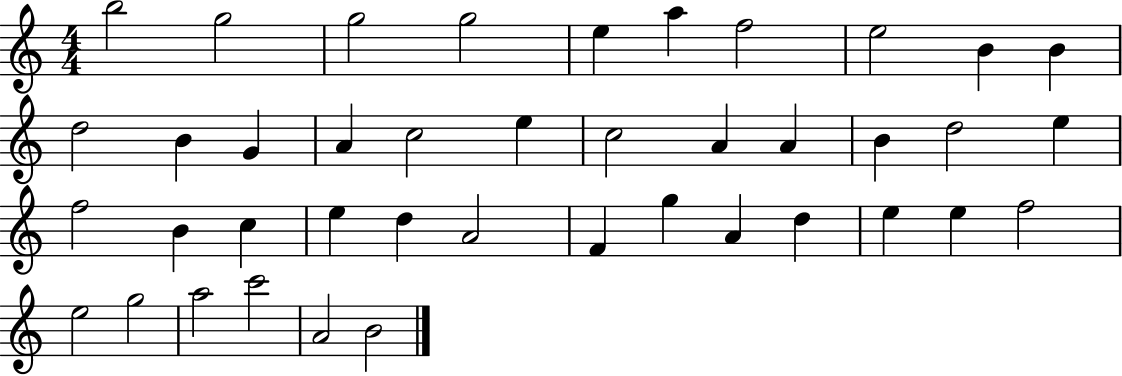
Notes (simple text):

B5/h G5/h G5/h G5/h E5/q A5/q F5/h E5/h B4/q B4/q D5/h B4/q G4/q A4/q C5/h E5/q C5/h A4/q A4/q B4/q D5/h E5/q F5/h B4/q C5/q E5/q D5/q A4/h F4/q G5/q A4/q D5/q E5/q E5/q F5/h E5/h G5/h A5/h C6/h A4/h B4/h